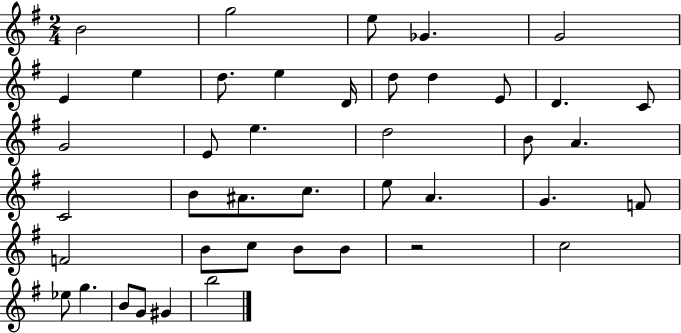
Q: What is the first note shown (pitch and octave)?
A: B4